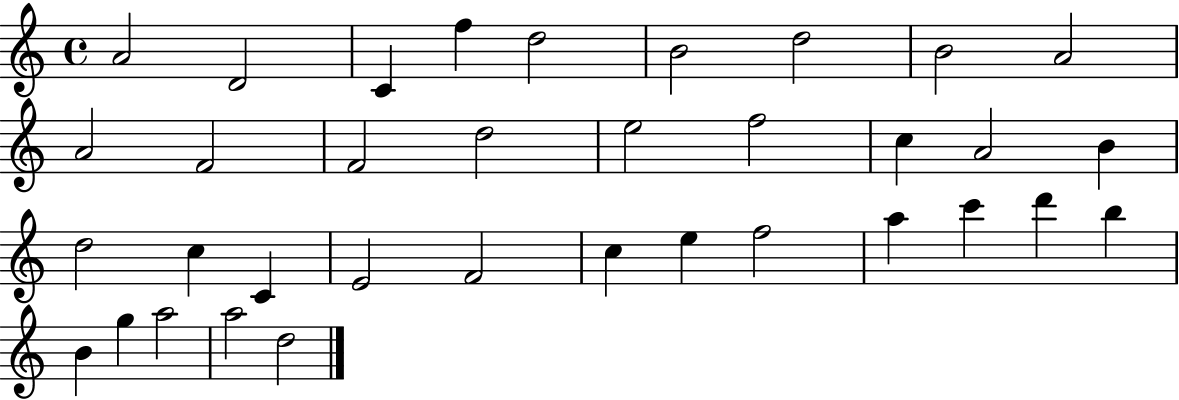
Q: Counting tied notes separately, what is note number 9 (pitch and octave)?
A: A4